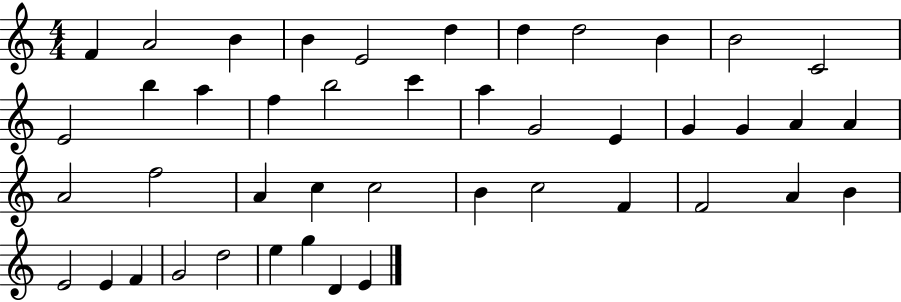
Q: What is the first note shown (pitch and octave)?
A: F4